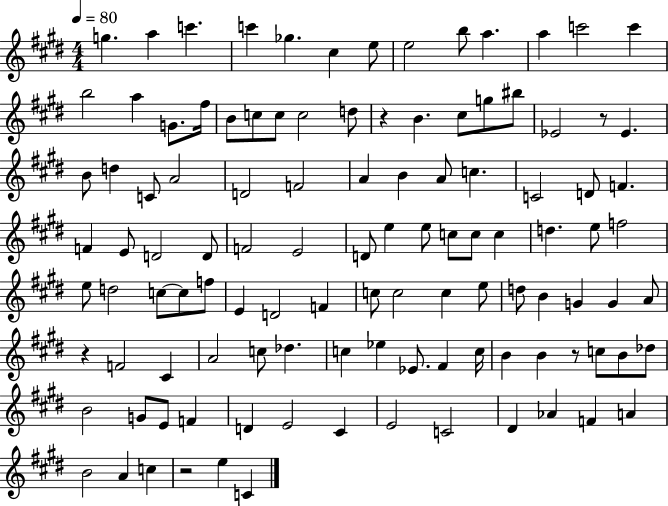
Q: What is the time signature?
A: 4/4